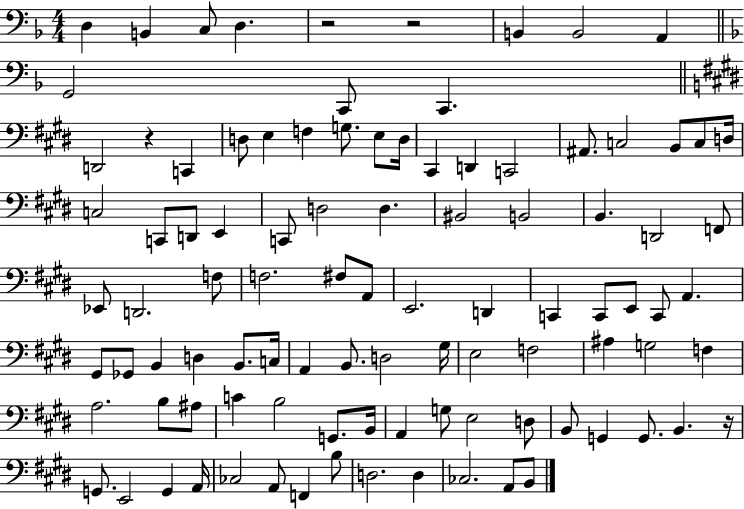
{
  \clef bass
  \numericTimeSignature
  \time 4/4
  \key f \major
  d4 b,4 c8 d4. | r2 r2 | b,4 b,2 a,4 | \bar "||" \break \key d \minor g,2 c,8 c,4. | \bar "||" \break \key e \major d,2 r4 c,4 | d8 e4 f4 g8. e8 d16 | cis,4 d,4 c,2 | ais,8. c2 b,8 c8 d16 | \break c2 c,8 d,8 e,4 | c,8 d2 d4. | bis,2 b,2 | b,4. d,2 f,8 | \break ees,8 d,2. f8 | f2. fis8 a,8 | e,2. d,4 | c,4 c,8 e,8 c,8 a,4. | \break gis,8 ges,8 b,4 d4 b,8. c16 | a,4 b,8. d2 gis16 | e2 f2 | ais4 g2 f4 | \break a2. b8 ais8 | c'4 b2 g,8. b,16 | a,4 g8 e2 d8 | b,8 g,4 g,8. b,4. r16 | \break g,8. e,2 g,4 a,16 | ces2 a,8 f,4 b8 | d2. d4 | ces2. a,8 b,8 | \break \bar "|."
}